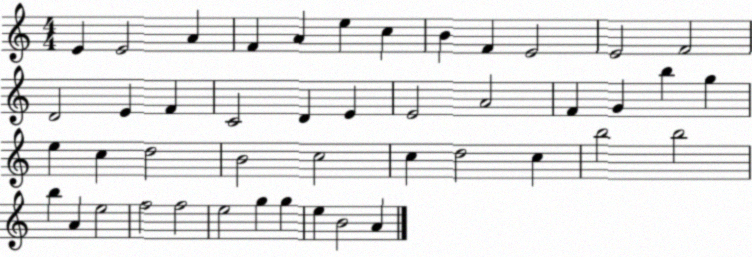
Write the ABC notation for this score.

X:1
T:
M:4/4
L:1/8
K:C
E2 E4 A2 | F2 A2 e2 c2 | B2 F2 E4 | E4 F4 |
D4 E2 F2 | C4 D2 E2 | E4 A4 | F2 G2 b2 g2 |
e2 c2 d4 | B4 c4 | c2 d4 c2 | b4 b4 |
b2 A2 e4 | f4 f4 | e4 g2 g2 | e2 B4 A2 |]